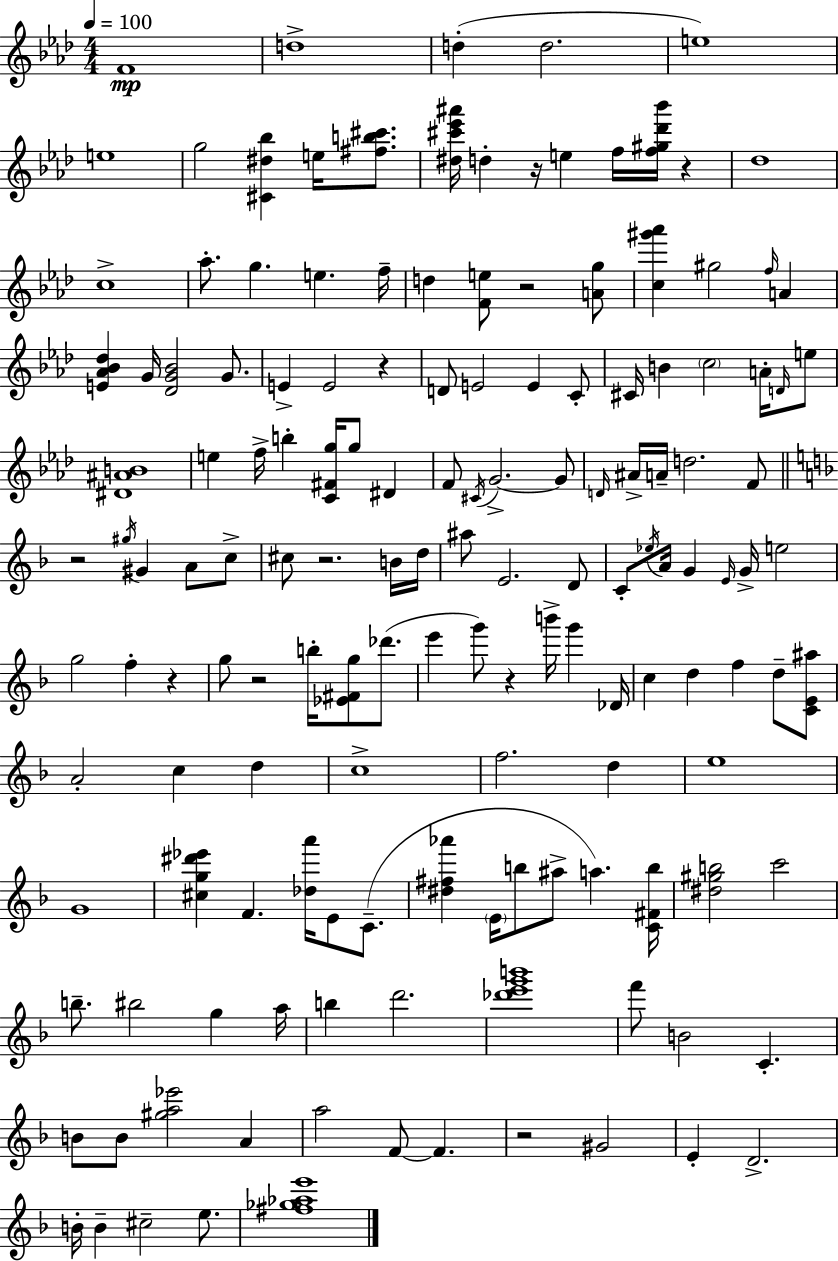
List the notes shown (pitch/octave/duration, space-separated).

F4/w D5/w D5/q D5/h. E5/w E5/w G5/h [C#4,D#5,Bb5]/q E5/s [F#5,B5,C#6]/e. [D#5,C#6,Eb6,A#6]/s D5/q R/s E5/q F5/s [F5,G#5,Db6,Bb6]/s R/q Db5/w C5/w Ab5/e. G5/q. E5/q. F5/s D5/q [F4,E5]/e R/h [A4,G5]/e [C5,G#6,Ab6]/q G#5/h {F5/s} A4/q [E4,Ab4,Bb4,Db5]/q G4/s [Db4,G4,Bb4]/h G4/e. E4/q E4/h R/q D4/e E4/h E4/q C4/e C#4/s B4/q C5/h A4/s {D4/s} E5/e [D#4,A#4,B4]/w E5/q F5/s B5/q [C4,F#4,G5]/s G5/e D#4/q F4/e {C#4/s} G4/h. G4/e {D4/s} A#4/s A4/s D5/h. F4/e R/h {G#5/s} G#4/q A4/e C5/e C#5/e R/h. B4/s D5/s A#5/e E4/h. D4/e C4/e {Eb5/s} A4/s G4/q {E4/s} G4/s E5/h G5/h F5/q R/q G5/e R/h B5/s [Eb4,F#4,G5]/e Db6/e. E6/q G6/e R/q B6/s G6/q Db4/s C5/q D5/q F5/q D5/e [C4,E4,A#5]/e A4/h C5/q D5/q C5/w F5/h. D5/q E5/w G4/w [C#5,G5,D#6,Eb6]/q F4/q. [Db5,A6]/s E4/e C4/e. [D#5,F#5,Ab6]/q E4/s B5/e A#5/e A5/q. [C4,F#4,B5]/s [D#5,G#5,B5]/h C6/h B5/e. B#5/h G5/q A5/s B5/q D6/h. [Db6,E6,G6,B6]/w F6/e B4/h C4/q. B4/e B4/e [G#5,A5,Eb6]/h A4/q A5/h F4/e F4/q. R/h G#4/h E4/q D4/h. B4/s B4/q C#5/h E5/e. [F#5,Gb5,Ab5,E6]/w